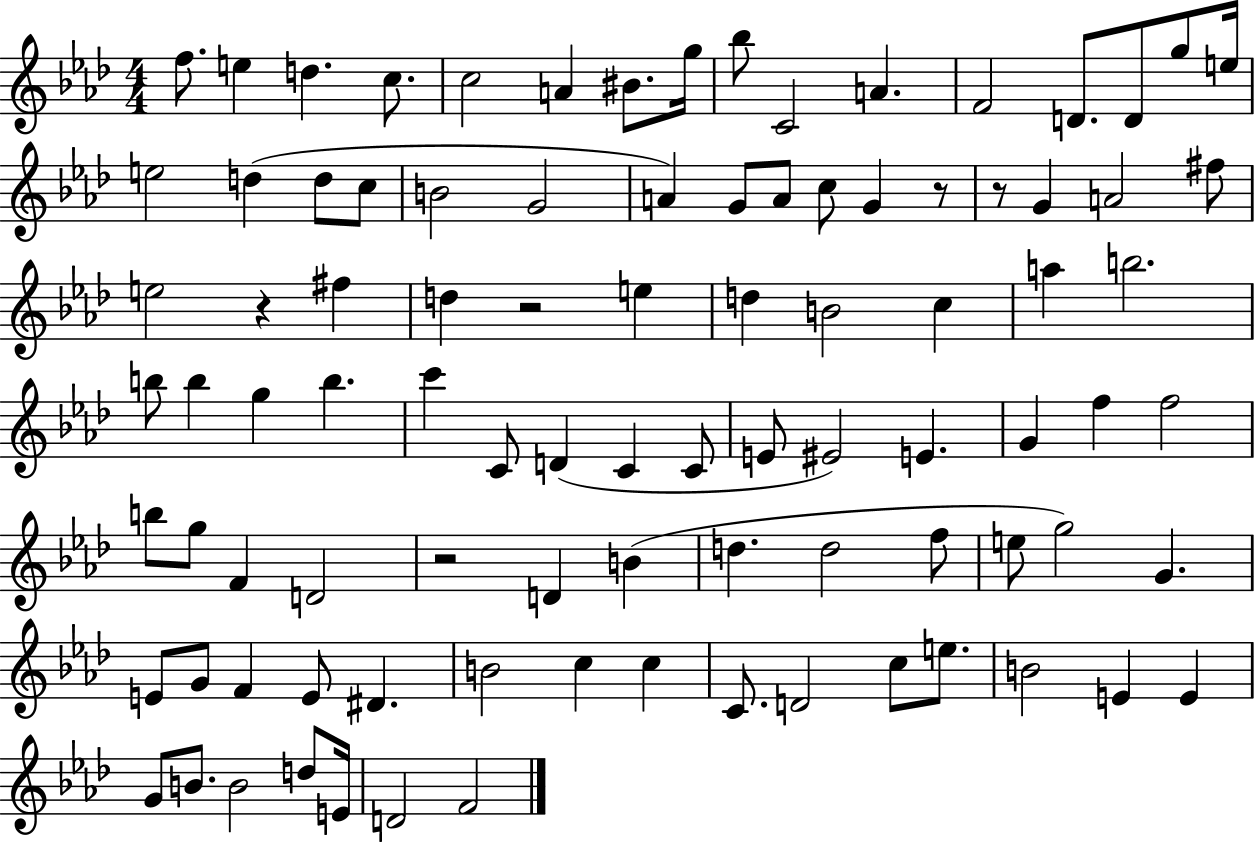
X:1
T:
M:4/4
L:1/8
K:Ab
f3/2 =e2 =d3 c3/2 | c4 =A2 ^B3/2 g/2 | b C4 =A3 | F4 =D3/2 =D g =e/2 |
=e4 (=d2 =d c | =B4 G4 | =A2) G =A c G2 z | z G2 =A4 ^f |
=e4 z2 ^f2 | =d2 z4 =e2 | =d2 =B4 c2 | =a2 =b6 |
=b =b2 g2 =b3 | c'2 C (=D2 C2 C | =E ^E4) =E3 | G2 f2 f4 |
=b g F2 =D4 | z4 =D2 (=B2 | =d3 =d4 f | =e g4) G3 |
=E G F2 =E ^D3 | =B4 c2 c2 | C3/2 =D4 c =e3/2 | =B4 =E2 =E2 |
G =B3/2 =B4 =d =E/2 | =D4 F4 |]